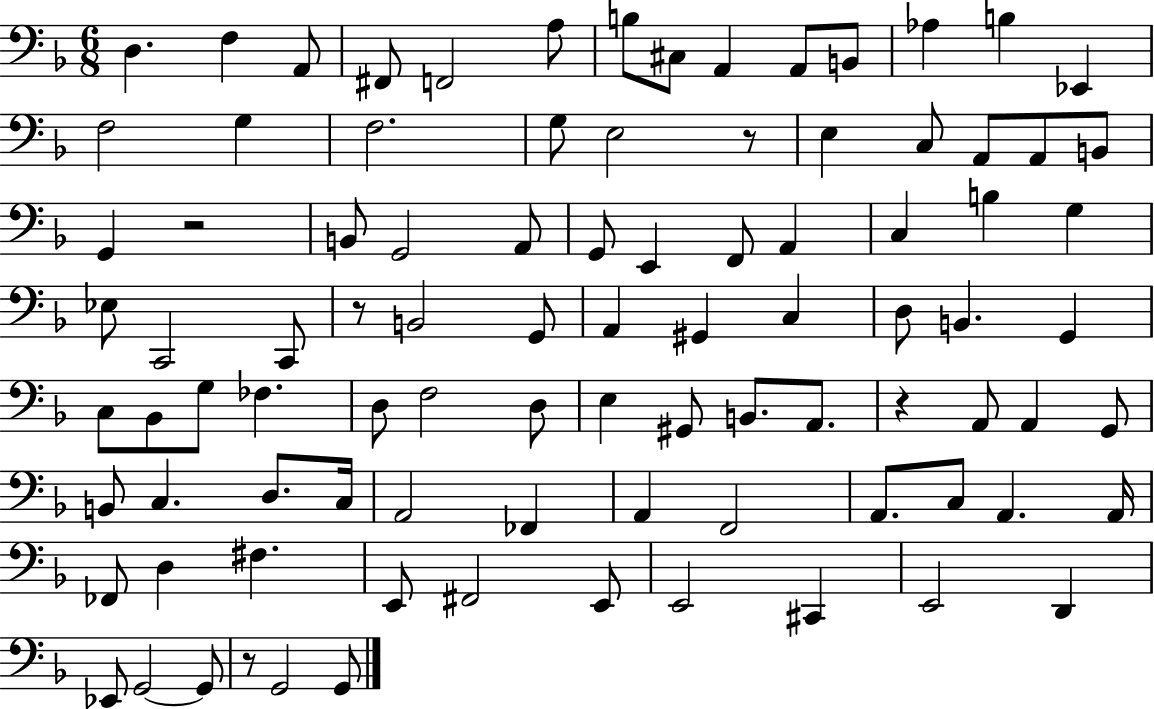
{
  \clef bass
  \numericTimeSignature
  \time 6/8
  \key f \major
  d4. f4 a,8 | fis,8 f,2 a8 | b8 cis8 a,4 a,8 b,8 | aes4 b4 ees,4 | \break f2 g4 | f2. | g8 e2 r8 | e4 c8 a,8 a,8 b,8 | \break g,4 r2 | b,8 g,2 a,8 | g,8 e,4 f,8 a,4 | c4 b4 g4 | \break ees8 c,2 c,8 | r8 b,2 g,8 | a,4 gis,4 c4 | d8 b,4. g,4 | \break c8 bes,8 g8 fes4. | d8 f2 d8 | e4 gis,8 b,8. a,8. | r4 a,8 a,4 g,8 | \break b,8 c4. d8. c16 | a,2 fes,4 | a,4 f,2 | a,8. c8 a,4. a,16 | \break fes,8 d4 fis4. | e,8 fis,2 e,8 | e,2 cis,4 | e,2 d,4 | \break ees,8 g,2~ g,8 | r8 g,2 g,8 | \bar "|."
}